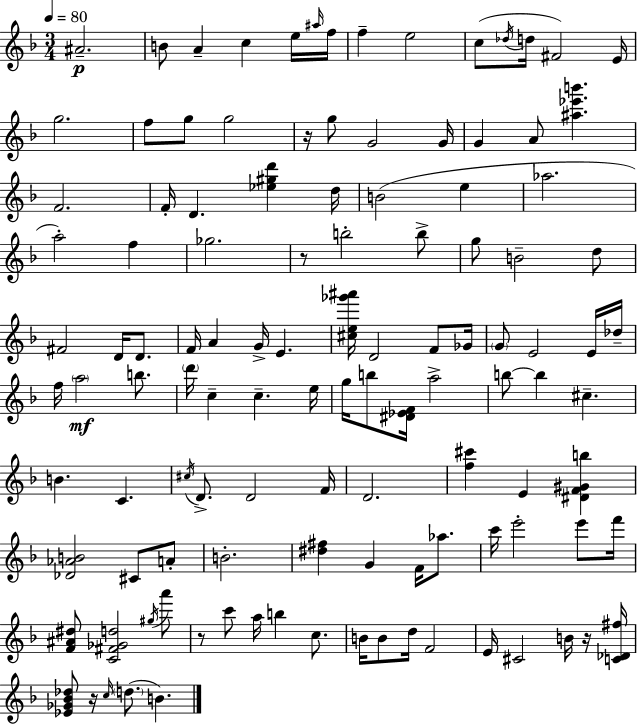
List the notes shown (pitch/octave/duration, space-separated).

A#4/h. B4/e A4/q C5/q E5/s {A#5/s} F5/s F5/q E5/h C5/e {Db5/s} D5/s F#4/h E4/s G5/h. F5/e G5/e G5/h R/s G5/e G4/h G4/s G4/q A4/e [A#5,Eb6,B6]/q. F4/h. F4/s D4/q. [Eb5,G#5,D6]/q D5/s B4/h E5/q Ab5/h. A5/h F5/q Gb5/h. R/e B5/h B5/e G5/e B4/h D5/e F#4/h D4/s D4/e. F4/s A4/q G4/s E4/q. [C#5,E5,Gb6,A#6]/s D4/h F4/e Gb4/s G4/e E4/h E4/s Db5/s F5/s A5/h B5/e. D6/s C5/q C5/q. E5/s G5/s B5/e [D#4,Eb4,F4]/s A5/h B5/e B5/q C#5/q. B4/q. C4/q. {C#5/s} D4/e. D4/h F4/s D4/h. [F5,C#6]/q E4/q [D#4,F4,G#4,B5]/q [Db4,Ab4,B4]/h C#4/e A4/e B4/h. [D#5,F#5]/q G4/q F4/s Ab5/e. C6/s E6/h E6/e F6/s [F4,A#4,D#5]/e [C4,F#4,Gb4,D5]/h {G#5/s} A6/e R/e C6/e A5/s B5/q C5/e. B4/s B4/e D5/s F4/h E4/s C#4/h B4/s R/s [C4,Db4,F#5]/s [Eb4,Gb4,Bb4,Db5]/e R/s {C5/s} D5/e. B4/q.